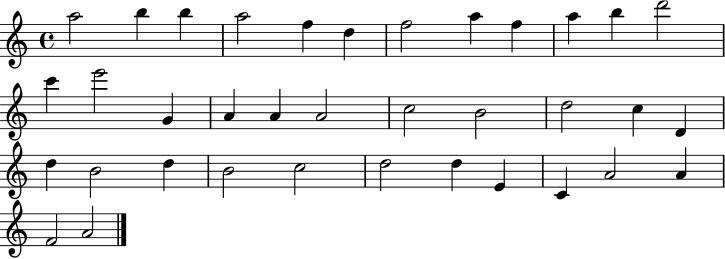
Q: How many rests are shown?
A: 0